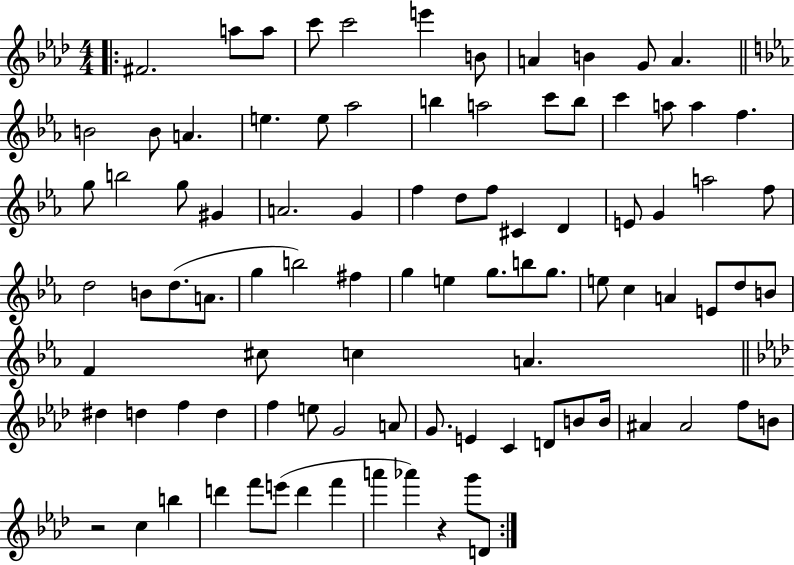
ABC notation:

X:1
T:
M:4/4
L:1/8
K:Ab
|: ^F6 =a =a | c' c'4 =e'2 =B | =A2 =B2 G =A3 ||
K:Eb
=B4 =B =A3 | =e3 =e a4 | =b2 =a4 c' =b | c'2 =a =a2 f3 |
g =b4 g ^G2 | =A6 G2 | f2 d f ^C2 D2 | =E G2 =a4 f |
d4 =B (d3/2 =A3/2 | g2 =b4) ^f2 | g2 =e2 g3/2 =b g3/2 | =e c2 =A2 =E d =B |
F2 ^c =c2 =A3 ||
K:Ab
^d2 =d2 f2 =d2 | f2 =e G4 =A | G3/2 =E2 C2 =D =B =B/2 | ^A2 ^A4 f =B |
z4 c2 =b2 | =d'2 f' (=e' =d'2 f'2 | =a'2 _a'2) z2 g' =D :|